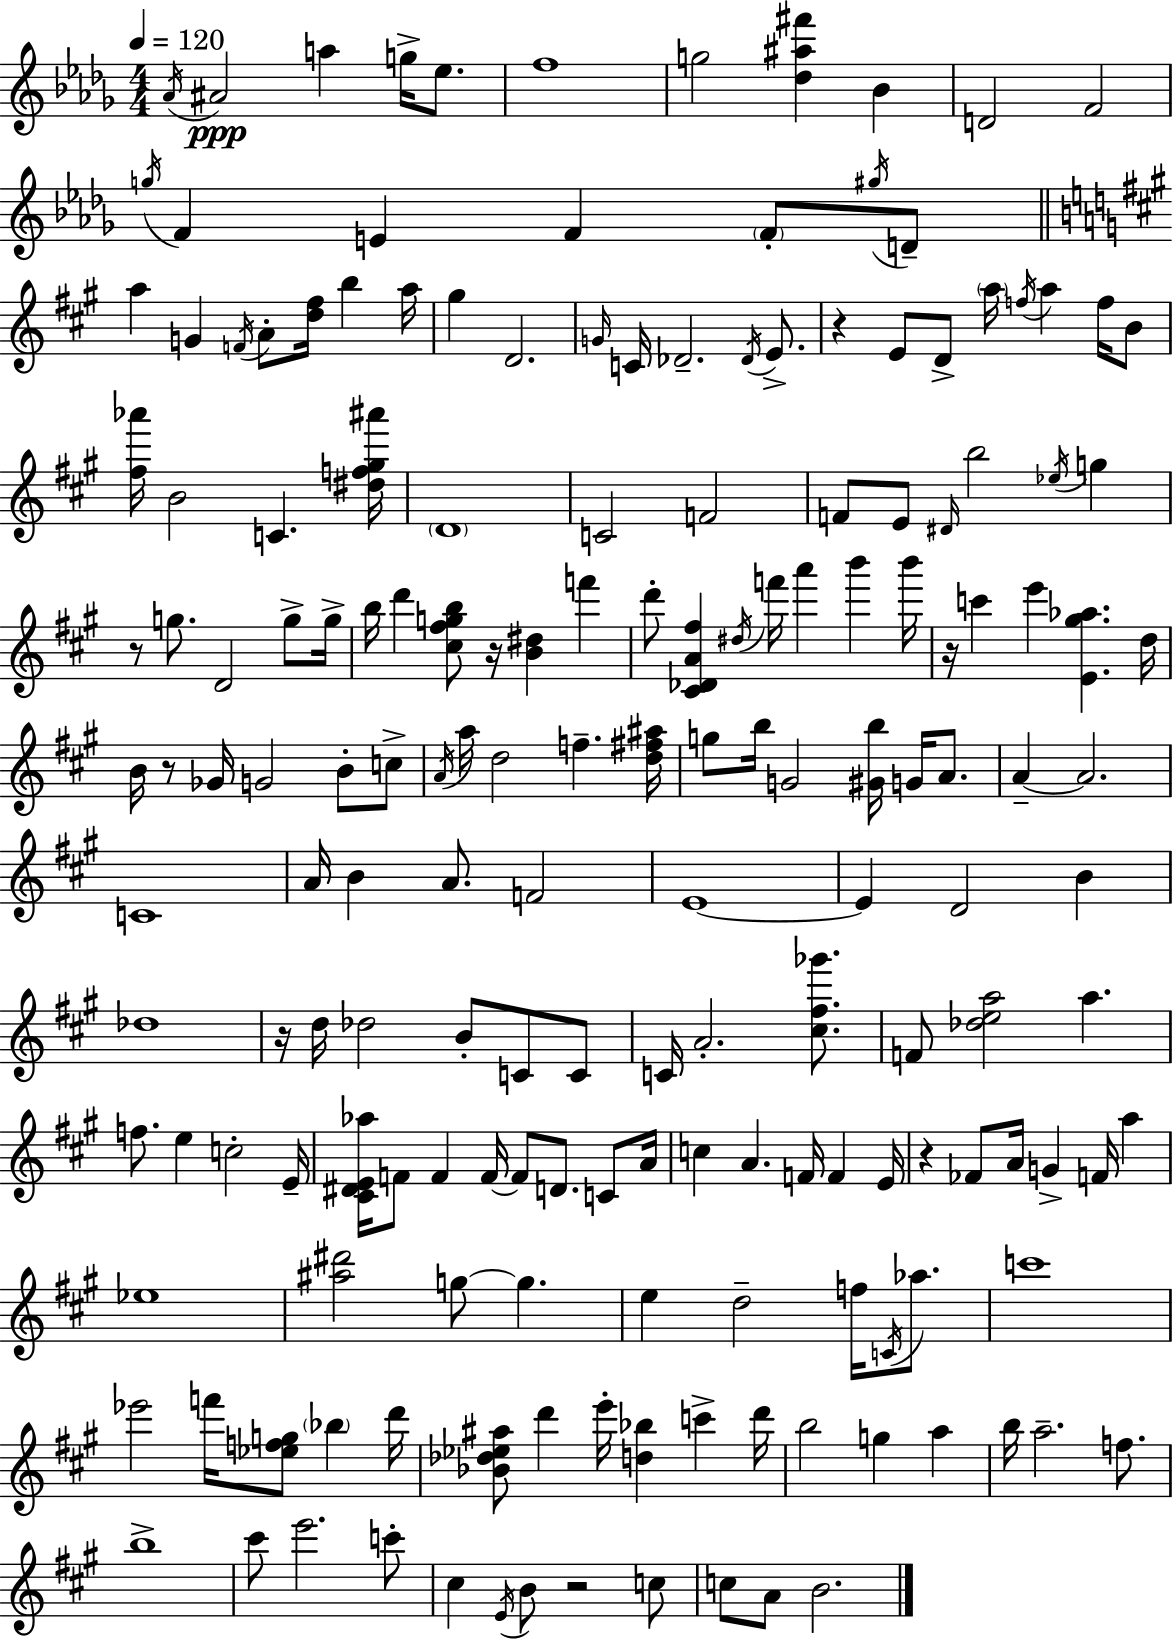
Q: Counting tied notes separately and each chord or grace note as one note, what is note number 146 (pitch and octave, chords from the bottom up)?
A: [Eb5,F5,G5]